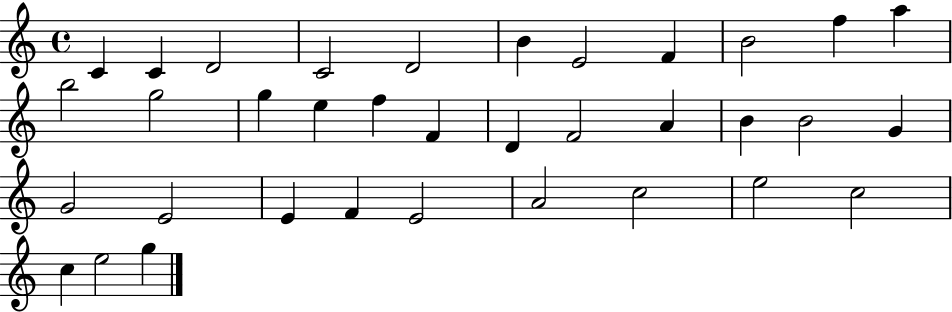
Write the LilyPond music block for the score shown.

{
  \clef treble
  \time 4/4
  \defaultTimeSignature
  \key c \major
  c'4 c'4 d'2 | c'2 d'2 | b'4 e'2 f'4 | b'2 f''4 a''4 | \break b''2 g''2 | g''4 e''4 f''4 f'4 | d'4 f'2 a'4 | b'4 b'2 g'4 | \break g'2 e'2 | e'4 f'4 e'2 | a'2 c''2 | e''2 c''2 | \break c''4 e''2 g''4 | \bar "|."
}